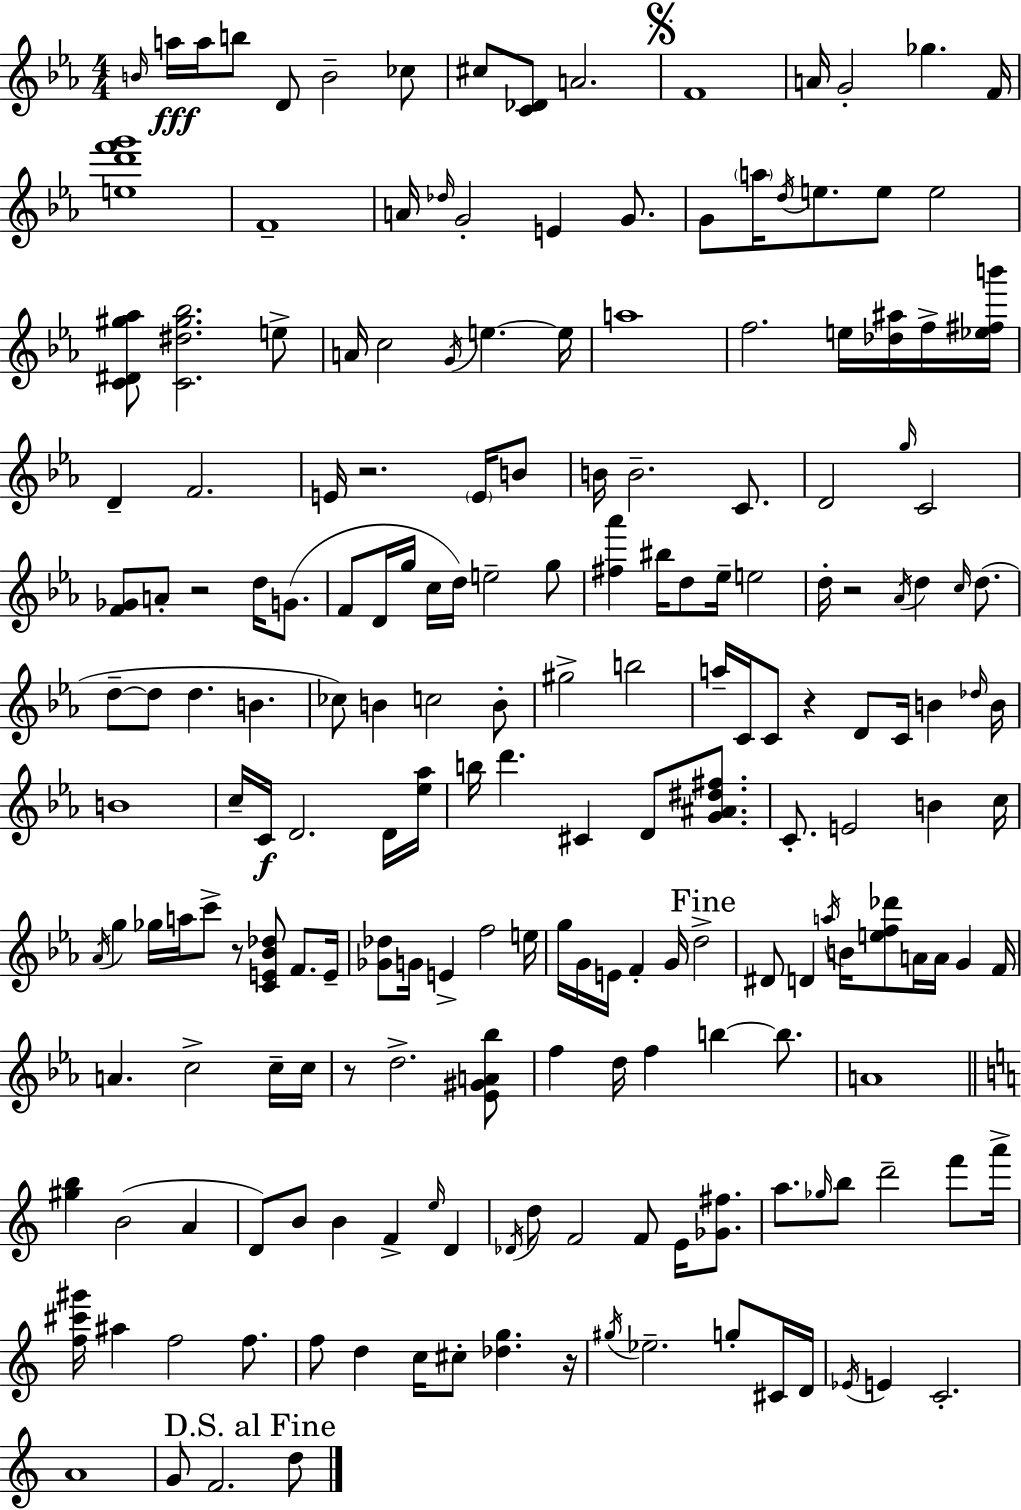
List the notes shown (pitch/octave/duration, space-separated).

{B4/s} A5/s A5/s B5/e D4/e B4/h Cb5/e C#5/e [C4,Db4]/e A4/h. F4/w A4/s G4/h Gb5/q. F4/s [E5,D6,F6,G6]/w F4/w A4/s {Db5/s} G4/h E4/q G4/e. G4/e A5/s {D5/s} E5/e. E5/e E5/h [C4,D#4,G#5,Ab5]/e [C4,D#5,G#5,Bb5]/h. E5/e A4/s C5/h {G4/s} E5/q. E5/s A5/w F5/h. E5/s [Db5,A#5]/s F5/s [Eb5,F#5,B6]/s D4/q F4/h. E4/s R/h. E4/s B4/e B4/s B4/h. C4/e. D4/h {G5/s} C4/h [F4,Gb4]/e A4/e R/h D5/s G4/e. F4/e D4/s G5/s C5/s D5/s E5/h G5/e [F#5,Ab6]/q B#5/s D5/e Eb5/s E5/h D5/s R/h {Ab4/s} D5/q {C5/s} D5/e. D5/e D5/e D5/q. B4/q. Cb5/e B4/q C5/h B4/e G#5/h B5/h A5/s C4/s C4/e R/q D4/e C4/s B4/q {Db5/s} B4/s B4/w C5/s C4/s D4/h. D4/s [Eb5,Ab5]/s B5/s D6/q. C#4/q D4/e [G4,A#4,D#5,F#5]/e. C4/e. E4/h B4/q C5/s {Ab4/s} G5/q Gb5/s A5/s C6/e R/e [C4,E4,Bb4,Db5]/e F4/e. E4/s [Gb4,Db5]/e G4/s E4/q F5/h E5/s G5/s G4/s E4/s F4/q G4/s D5/h D#4/e D4/q {A5/s} B4/s [E5,F5,Db6]/e A4/s A4/s G4/q F4/s A4/q. C5/h C5/s C5/s R/e D5/h. [Eb4,G#4,A4,Bb5]/e F5/q D5/s F5/q B5/q B5/e. A4/w [G#5,B5]/q B4/h A4/q D4/e B4/e B4/q F4/q {E5/s} D4/q {Db4/s} D5/e F4/h F4/e E4/s [Gb4,F#5]/e. A5/e. {Gb5/s} B5/e D6/h F6/e A6/s [F5,C#6,G#6]/s A#5/q F5/h F5/e. F5/e D5/q C5/s C#5/e [Db5,G5]/q. R/s {G#5/s} Eb5/h. G5/e C#4/s D4/s {Eb4/s} E4/q C4/h. A4/w G4/e F4/h. D5/e